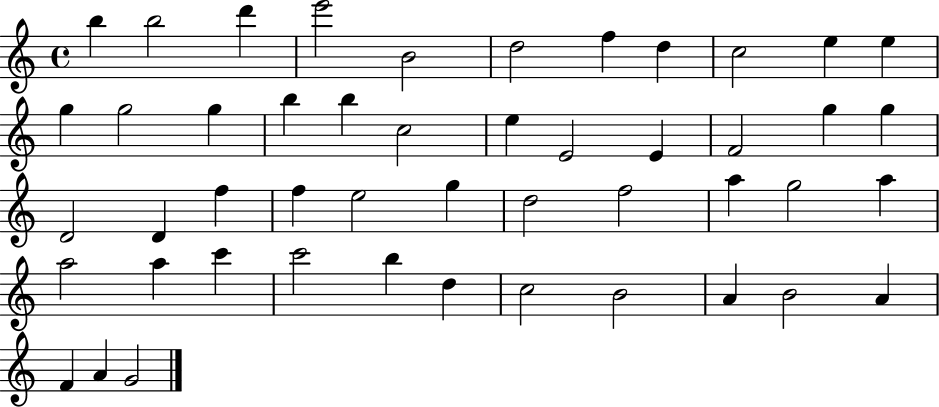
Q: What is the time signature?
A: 4/4